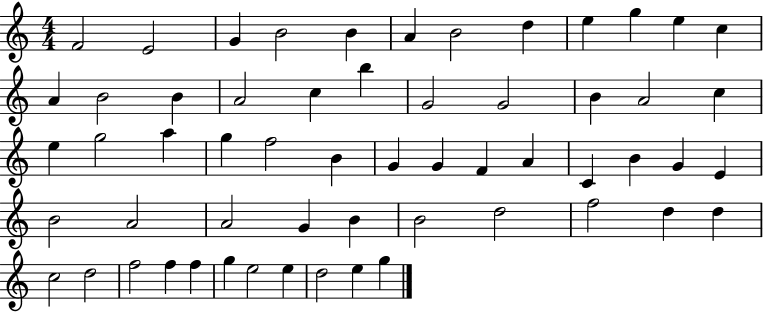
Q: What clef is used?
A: treble